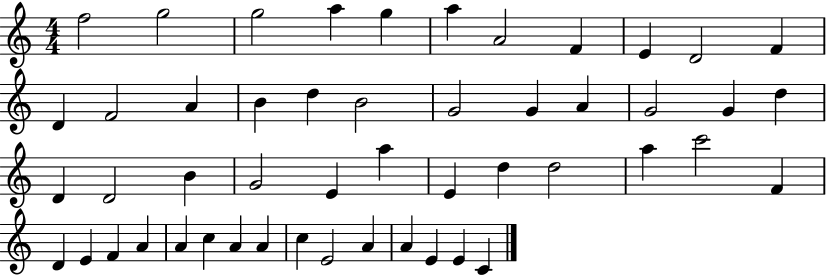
{
  \clef treble
  \numericTimeSignature
  \time 4/4
  \key c \major
  f''2 g''2 | g''2 a''4 g''4 | a''4 a'2 f'4 | e'4 d'2 f'4 | \break d'4 f'2 a'4 | b'4 d''4 b'2 | g'2 g'4 a'4 | g'2 g'4 d''4 | \break d'4 d'2 b'4 | g'2 e'4 a''4 | e'4 d''4 d''2 | a''4 c'''2 f'4 | \break d'4 e'4 f'4 a'4 | a'4 c''4 a'4 a'4 | c''4 e'2 a'4 | a'4 e'4 e'4 c'4 | \break \bar "|."
}